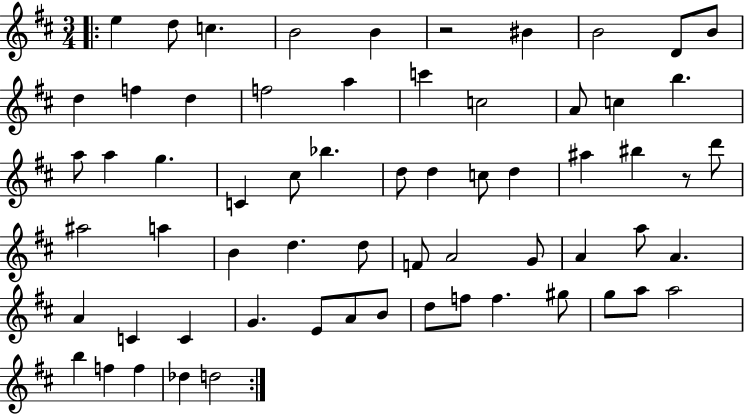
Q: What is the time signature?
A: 3/4